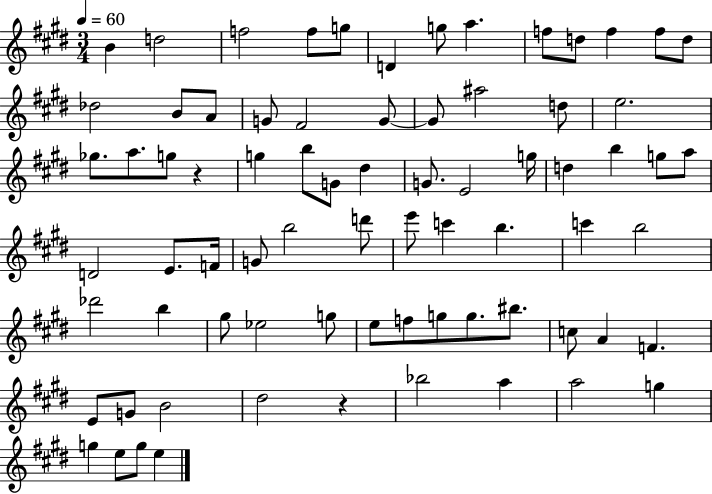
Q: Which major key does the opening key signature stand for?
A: E major